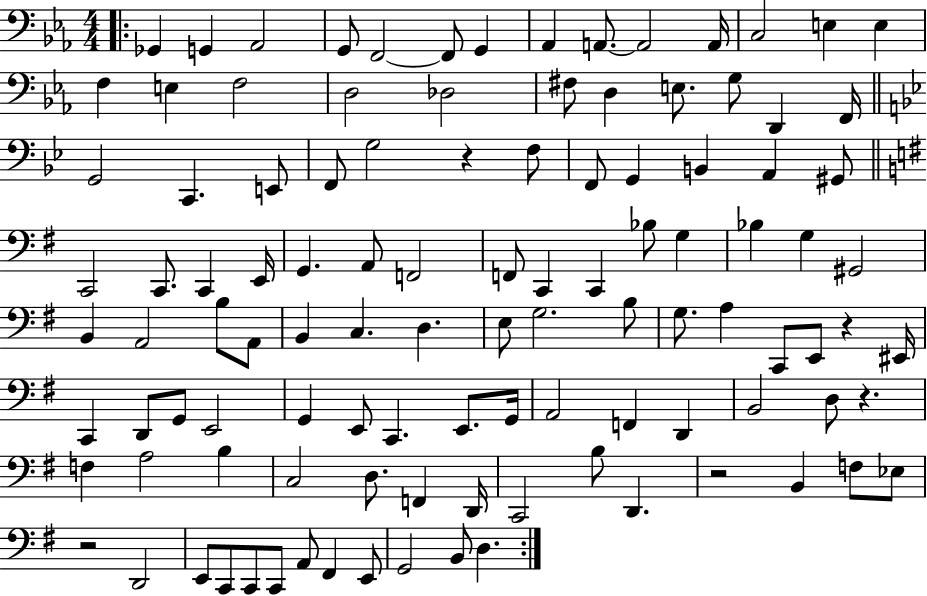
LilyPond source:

{
  \clef bass
  \numericTimeSignature
  \time 4/4
  \key ees \major
  \repeat volta 2 { \bar ".|:" ges,4 g,4 aes,2 | g,8 f,2~ f,8 g,4 | aes,4 a,8.~ a,2 a,16 | c2 e4 e4 | \break f4 e4 f2 | d2 des2 | fis8 d4 e8. g8 d,4 f,16 | \bar "||" \break \key bes \major g,2 c,4. e,8 | f,8 g2 r4 f8 | f,8 g,4 b,4 a,4 gis,8 | \bar "||" \break \key g \major c,2 c,8. c,4 e,16 | g,4. a,8 f,2 | f,8 c,4 c,4 bes8 g4 | bes4 g4 gis,2 | \break b,4 a,2 b8 a,8 | b,4 c4. d4. | e8 g2. b8 | g8. a4 c,8 e,8 r4 eis,16 | \break c,4 d,8 g,8 e,2 | g,4 e,8 c,4. e,8. g,16 | a,2 f,4 d,4 | b,2 d8 r4. | \break f4 a2 b4 | c2 d8. f,4 d,16 | c,2 b8 d,4. | r2 b,4 f8 ees8 | \break r2 d,2 | e,8 c,8 c,8 c,8 a,8 fis,4 e,8 | g,2 b,8 d4. | }
}